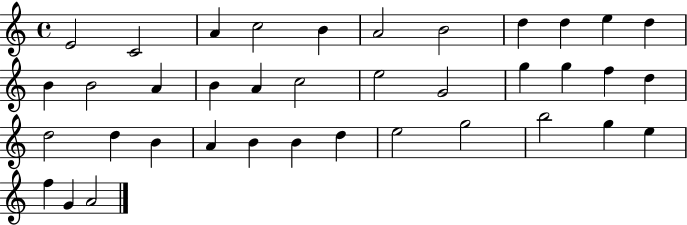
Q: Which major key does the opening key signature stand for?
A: C major